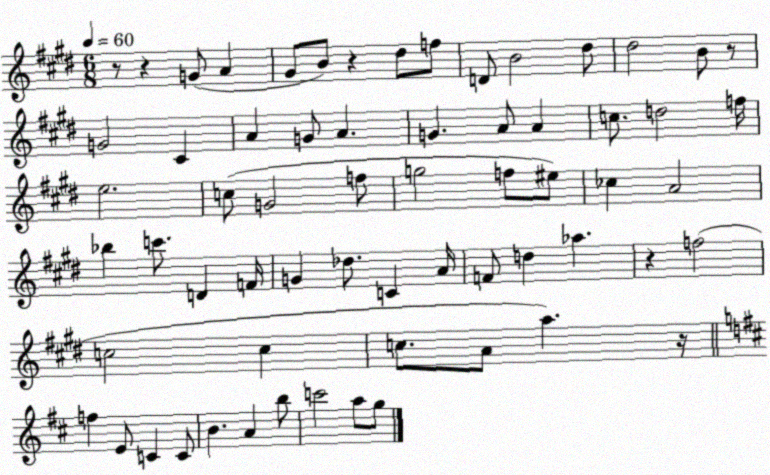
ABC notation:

X:1
T:
M:6/8
L:1/8
Q:1/4=60
K:E
z z2 (=G A2 | G B) z2 d =f | =D B4 ^d | d4 B z |
=G4 C2 | A2 =G A3 | =G3 A A2 | =c3/2 =d4 =f/2 |
e6 | (=c =G4 =f | =g4 =f ^e) | _c2 A4 |
_b2 =c'3/2 =D2 =F/2 | =G2 _d3/2 =C2 A/2 | =F =d2 _a3 | z2 (=f4 |
=c4 =c2 | =c3/2 A a3) z/2 ||
K:D
=f2 E =C2 =C | B3 A2 b | =c'4 a g |]